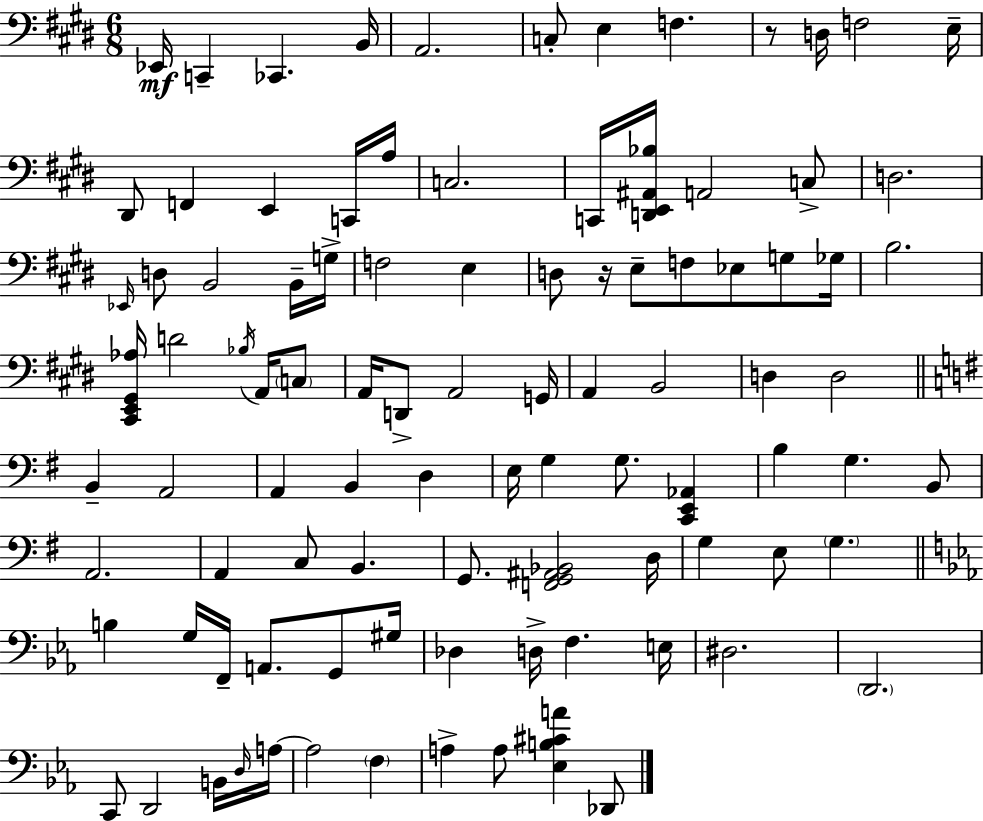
Eb2/s C2/q Cb2/q. B2/s A2/h. C3/e E3/q F3/q. R/e D3/s F3/h E3/s D#2/e F2/q E2/q C2/s A3/s C3/h. C2/s [D2,E2,A#2,Bb3]/s A2/h C3/e D3/h. {Eb2/s} D3/e B2/h B2/s G3/s F3/h E3/q D3/e R/s E3/e F3/e Eb3/e G3/e Gb3/s B3/h. [C#2,E2,G#2,Ab3]/s D4/h {Bb3/s} A2/s C3/e A2/s D2/e A2/h G2/s A2/q B2/h D3/q D3/h B2/q A2/h A2/q B2/q D3/q E3/s G3/q G3/e. [C2,E2,Ab2]/q B3/q G3/q. B2/e A2/h. A2/q C3/e B2/q. G2/e. [F2,G2,A#2,Bb2]/h D3/s G3/q E3/e G3/q. B3/q G3/s F2/s A2/e. G2/e G#3/s Db3/q D3/s F3/q. E3/s D#3/h. D2/h. C2/e D2/h B2/s {D3/s} A3/s A3/h F3/q A3/q A3/e [Eb3,B3,C#4,A4]/q Db2/e